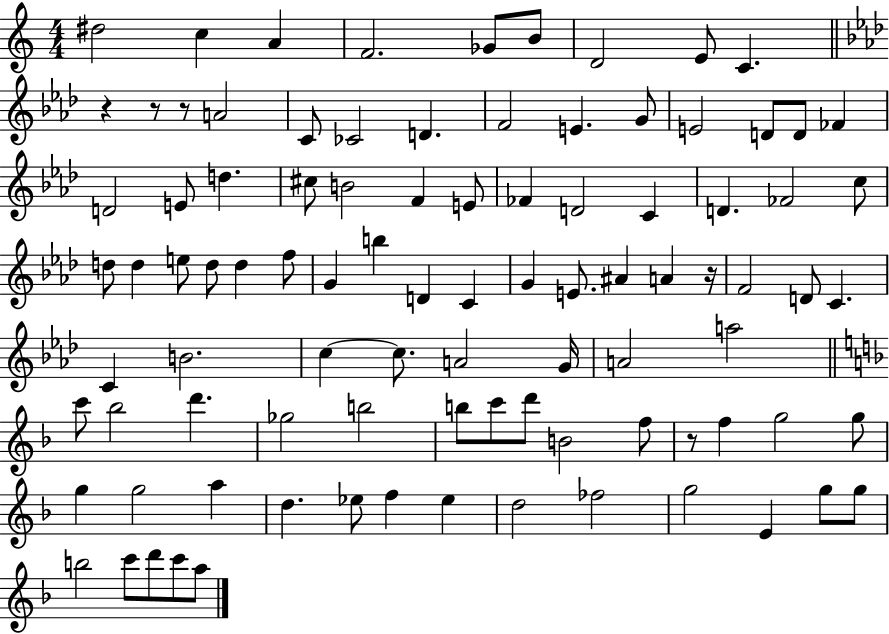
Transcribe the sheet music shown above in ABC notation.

X:1
T:
M:4/4
L:1/8
K:C
^d4 c2 A2 | F6 _G B | D4 E C3 ||
K:Fm
z2 z z =A4 | C _C4 =D3 | F4 =E3 G | =E4 =D =D _F2 |
=D4 =E =d3 | ^c =B4 F2 =E | _F2 =D4 C2 | =D3 _F4 c |
=d =d2 =e =d =d2 f | G2 =b2 =D2 C2 | G2 =E3/2 ^A2 =A2 z/2 | F4 =D C3 |
C2 =B6 | c2- c3/2 =A4 G/2 | =A4 =a4 ||
K:F
c' b4 d'3 | _g4 =b4 | =b c' d' =B4 f | z f2 g4 g |
g2 g4 a2 | d3 _e f2 _e2 | d4 _f4 | g4 E2 g g |
=b4 c' d' c' a |]